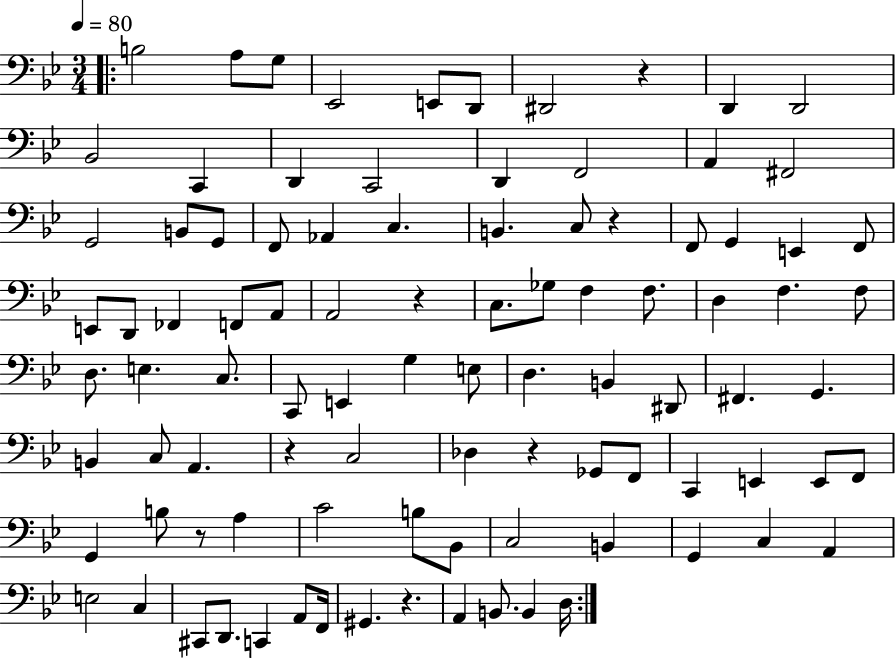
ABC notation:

X:1
T:
M:3/4
L:1/8
Q:1/4=80
K:Bb clef=bass
|: =B,4 A, G, | E,,4 =E,, D,, | ^D,,4 z2 | D,,2 D,,4 |
B,,4 C,,2 | D,,2 C,,4 | D,,2 F,,4 | A,,2 ^F,,4 |
G,,4 =B,, G,, | F,, _A,,2 C,3 | =B,,3 C, z2 | F,, G,,2 =E,,2 F,, |
=E,, D,, _F,,2 =F,, A,, | A,,4 z2 | C,3/2 _G, F,2 F,3/2 | D,2 F,3 F, |
D,3/2 =E,3 C,3/2 | C,, =E,,2 G,2 =E, | D,3 =B,,2 ^D,, | ^F,,3 G,,3 |
=B,,2 C, A,,3 | z2 C,4 | _D,2 z2 _G,, F,, | C,,2 =E,,2 =E,, F,, |
G,,2 =B, z A,2 | C4 =B, _B,, | C,4 =B,,2 | G,,2 C,2 A,,2 |
=E,4 C,2 | ^C,, D,,3/2 =C,,2 A,, F,,/2 | ^G,,3 z3 | A,,2 =B,,3/2 =B,,2 D,/2 :|